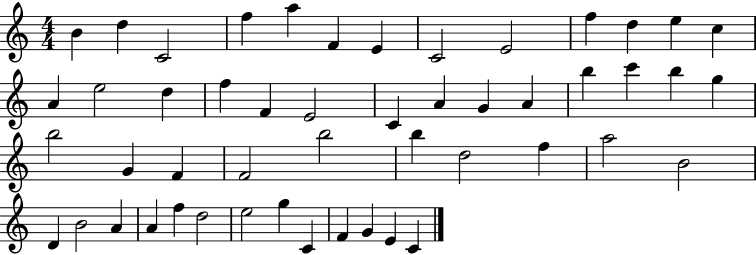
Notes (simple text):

B4/q D5/q C4/h F5/q A5/q F4/q E4/q C4/h E4/h F5/q D5/q E5/q C5/q A4/q E5/h D5/q F5/q F4/q E4/h C4/q A4/q G4/q A4/q B5/q C6/q B5/q G5/q B5/h G4/q F4/q F4/h B5/h B5/q D5/h F5/q A5/h B4/h D4/q B4/h A4/q A4/q F5/q D5/h E5/h G5/q C4/q F4/q G4/q E4/q C4/q